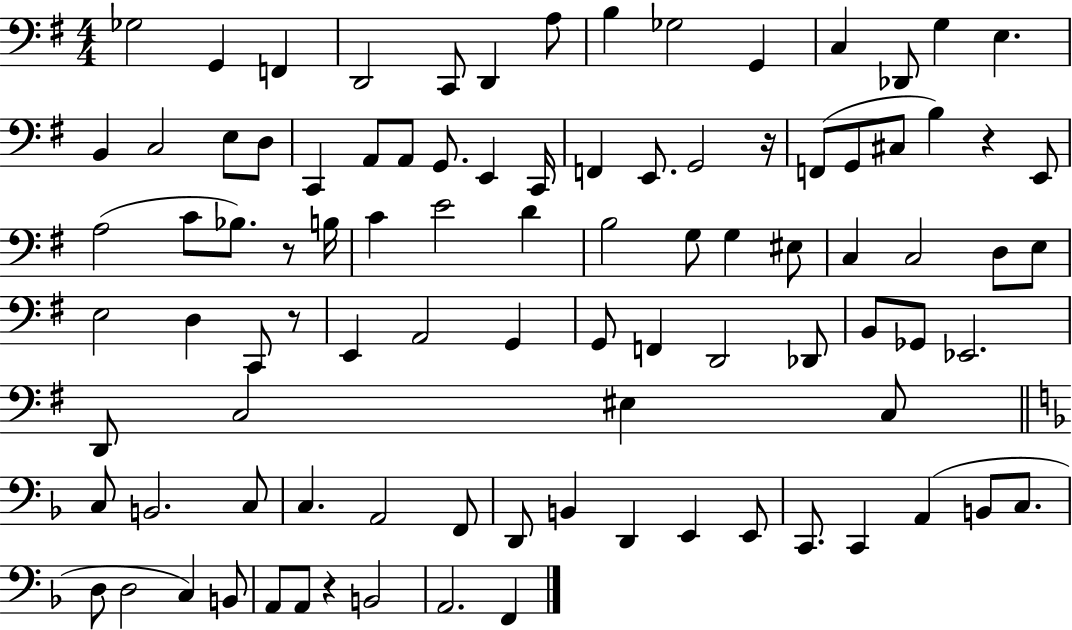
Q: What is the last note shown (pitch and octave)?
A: F2